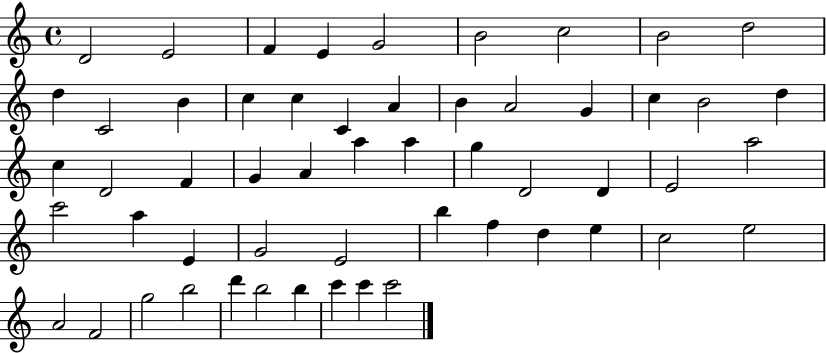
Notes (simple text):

D4/h E4/h F4/q E4/q G4/h B4/h C5/h B4/h D5/h D5/q C4/h B4/q C5/q C5/q C4/q A4/q B4/q A4/h G4/q C5/q B4/h D5/q C5/q D4/h F4/q G4/q A4/q A5/q A5/q G5/q D4/h D4/q E4/h A5/h C6/h A5/q E4/q G4/h E4/h B5/q F5/q D5/q E5/q C5/h E5/h A4/h F4/h G5/h B5/h D6/q B5/h B5/q C6/q C6/q C6/h